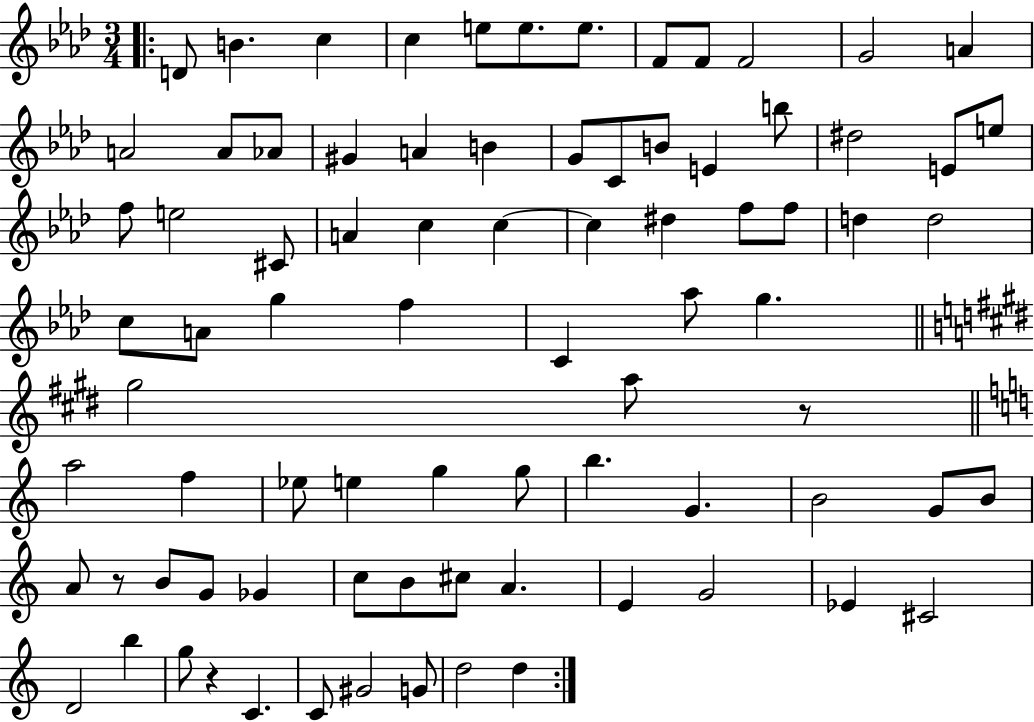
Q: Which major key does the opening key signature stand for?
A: Ab major